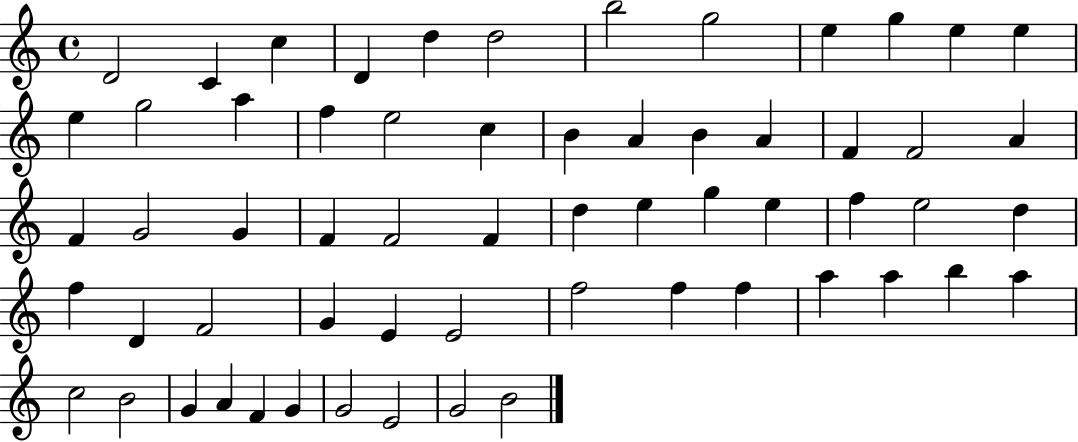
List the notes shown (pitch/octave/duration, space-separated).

D4/h C4/q C5/q D4/q D5/q D5/h B5/h G5/h E5/q G5/q E5/q E5/q E5/q G5/h A5/q F5/q E5/h C5/q B4/q A4/q B4/q A4/q F4/q F4/h A4/q F4/q G4/h G4/q F4/q F4/h F4/q D5/q E5/q G5/q E5/q F5/q E5/h D5/q F5/q D4/q F4/h G4/q E4/q E4/h F5/h F5/q F5/q A5/q A5/q B5/q A5/q C5/h B4/h G4/q A4/q F4/q G4/q G4/h E4/h G4/h B4/h